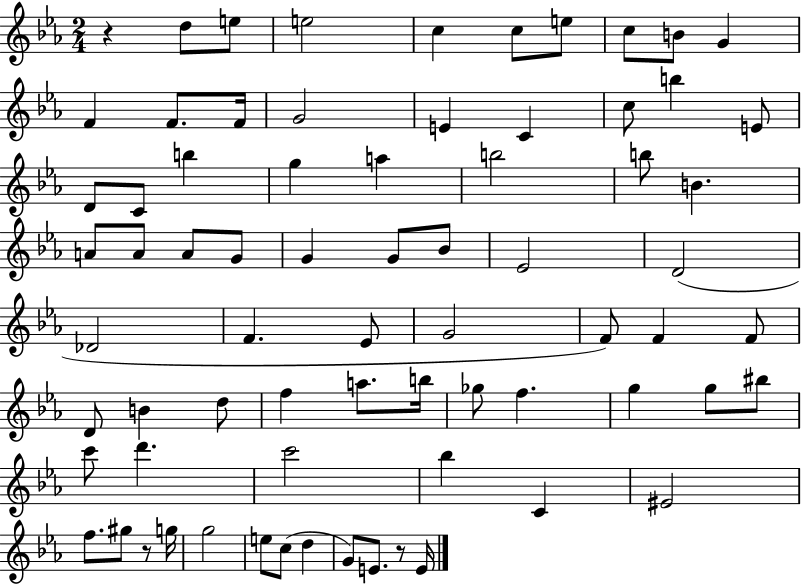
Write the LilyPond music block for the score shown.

{
  \clef treble
  \numericTimeSignature
  \time 2/4
  \key ees \major
  r4 d''8 e''8 | e''2 | c''4 c''8 e''8 | c''8 b'8 g'4 | \break f'4 f'8. f'16 | g'2 | e'4 c'4 | c''8 b''4 e'8 | \break d'8 c'8 b''4 | g''4 a''4 | b''2 | b''8 b'4. | \break a'8 a'8 a'8 g'8 | g'4 g'8 bes'8 | ees'2 | d'2( | \break des'2 | f'4. ees'8 | g'2 | f'8) f'4 f'8 | \break d'8 b'4 d''8 | f''4 a''8. b''16 | ges''8 f''4. | g''4 g''8 bis''8 | \break c'''8 d'''4. | c'''2 | bes''4 c'4 | eis'2 | \break f''8. gis''8 r8 g''16 | g''2 | e''8 c''8( d''4 | g'8) e'8. r8 e'16 | \break \bar "|."
}